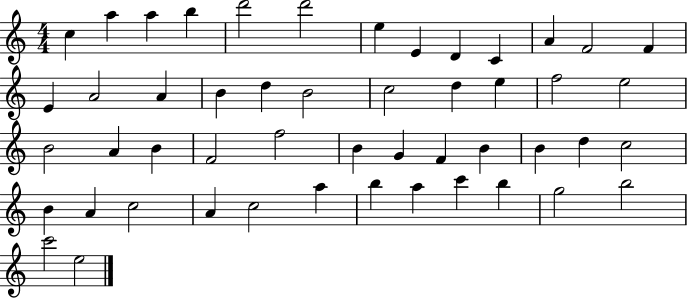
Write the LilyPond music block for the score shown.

{
  \clef treble
  \numericTimeSignature
  \time 4/4
  \key c \major
  c''4 a''4 a''4 b''4 | d'''2 d'''2 | e''4 e'4 d'4 c'4 | a'4 f'2 f'4 | \break e'4 a'2 a'4 | b'4 d''4 b'2 | c''2 d''4 e''4 | f''2 e''2 | \break b'2 a'4 b'4 | f'2 f''2 | b'4 g'4 f'4 b'4 | b'4 d''4 c''2 | \break b'4 a'4 c''2 | a'4 c''2 a''4 | b''4 a''4 c'''4 b''4 | g''2 b''2 | \break c'''2 e''2 | \bar "|."
}